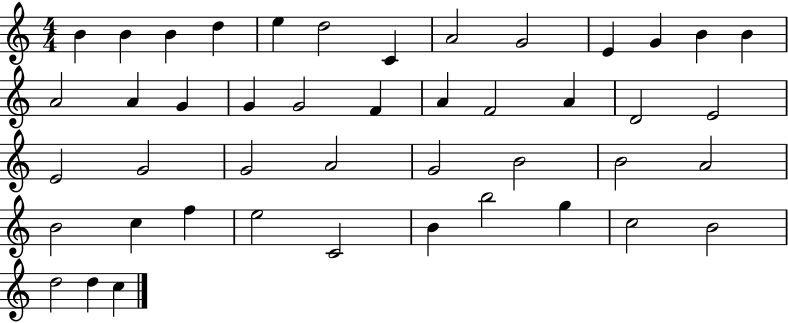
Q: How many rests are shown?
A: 0